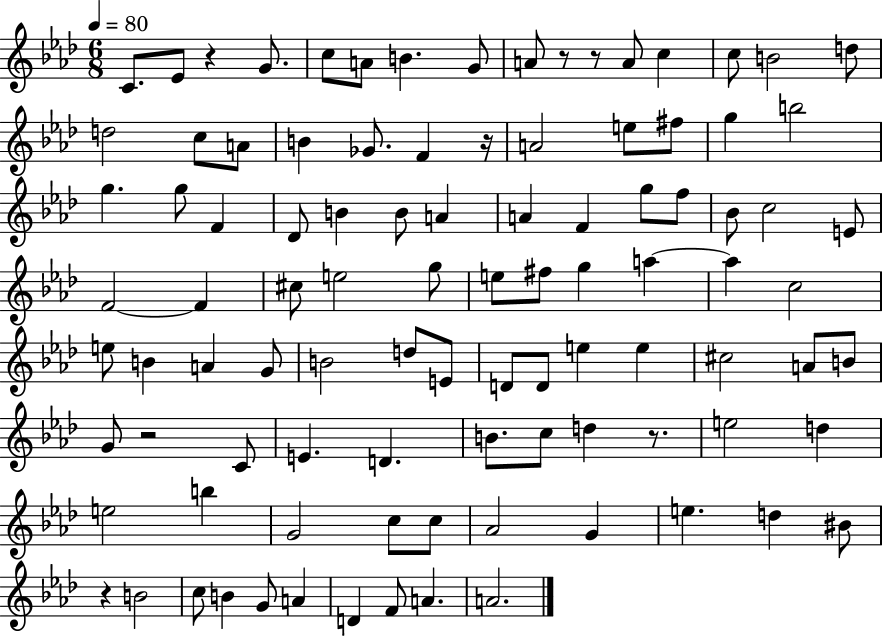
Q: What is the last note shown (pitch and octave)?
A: A4